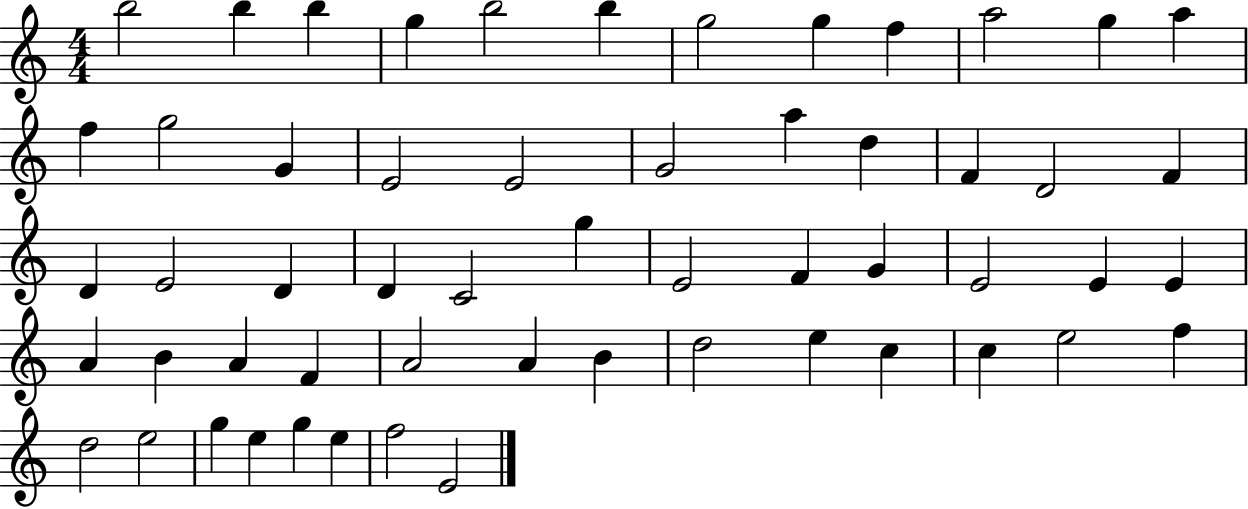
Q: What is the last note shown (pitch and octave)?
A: E4